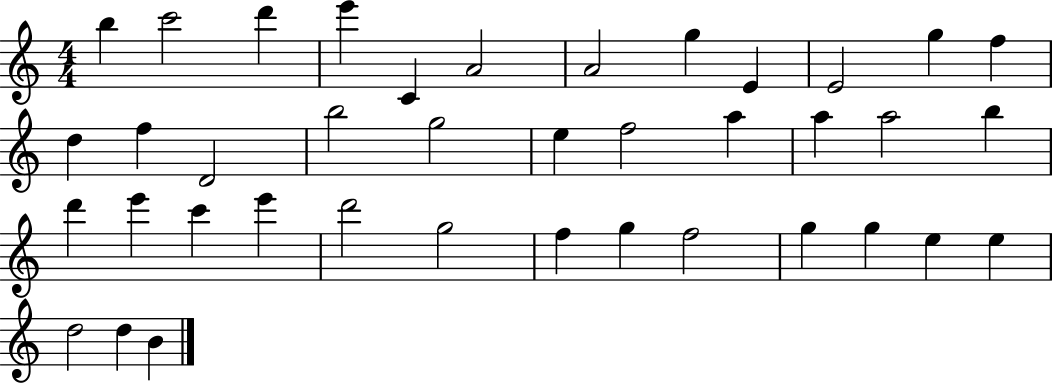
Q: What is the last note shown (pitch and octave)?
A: B4